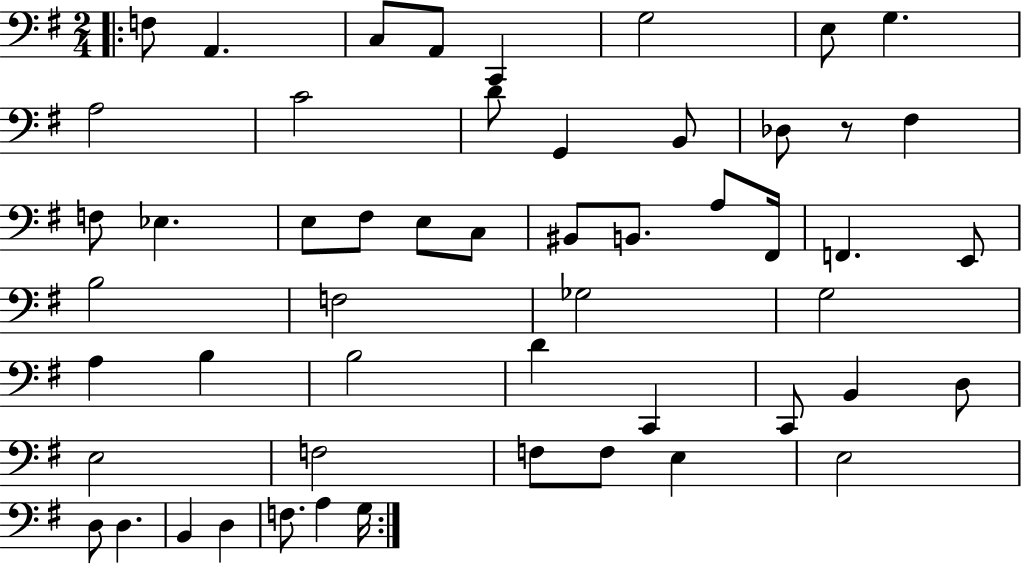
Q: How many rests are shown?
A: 1